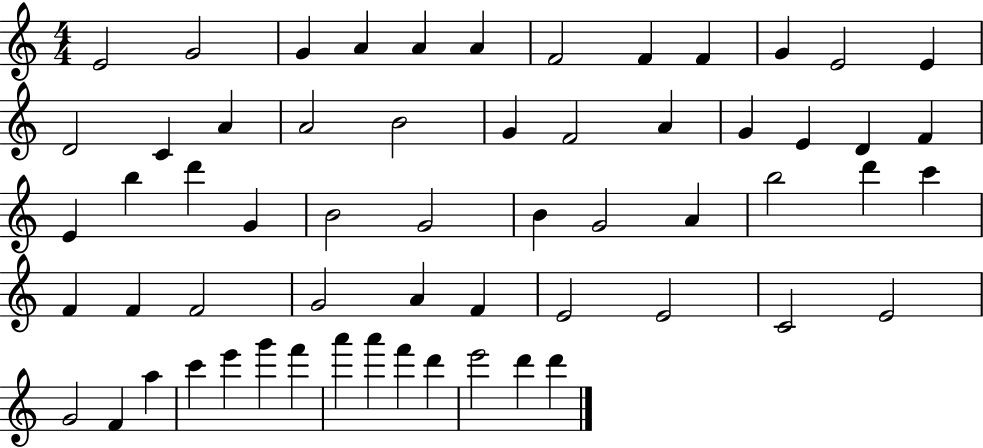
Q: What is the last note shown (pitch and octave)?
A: D6